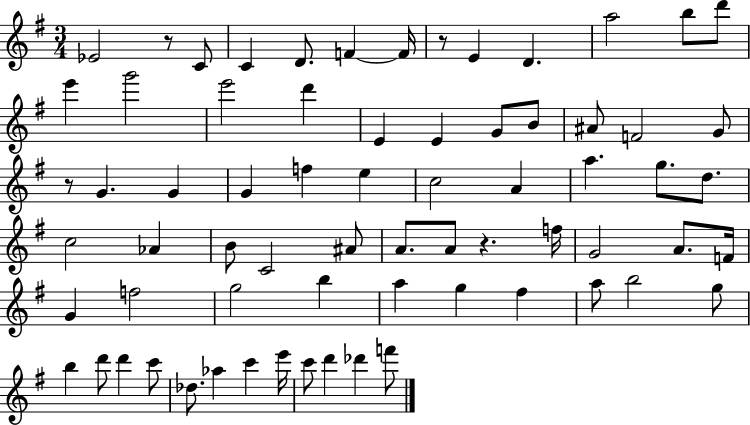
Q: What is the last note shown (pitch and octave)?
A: F6